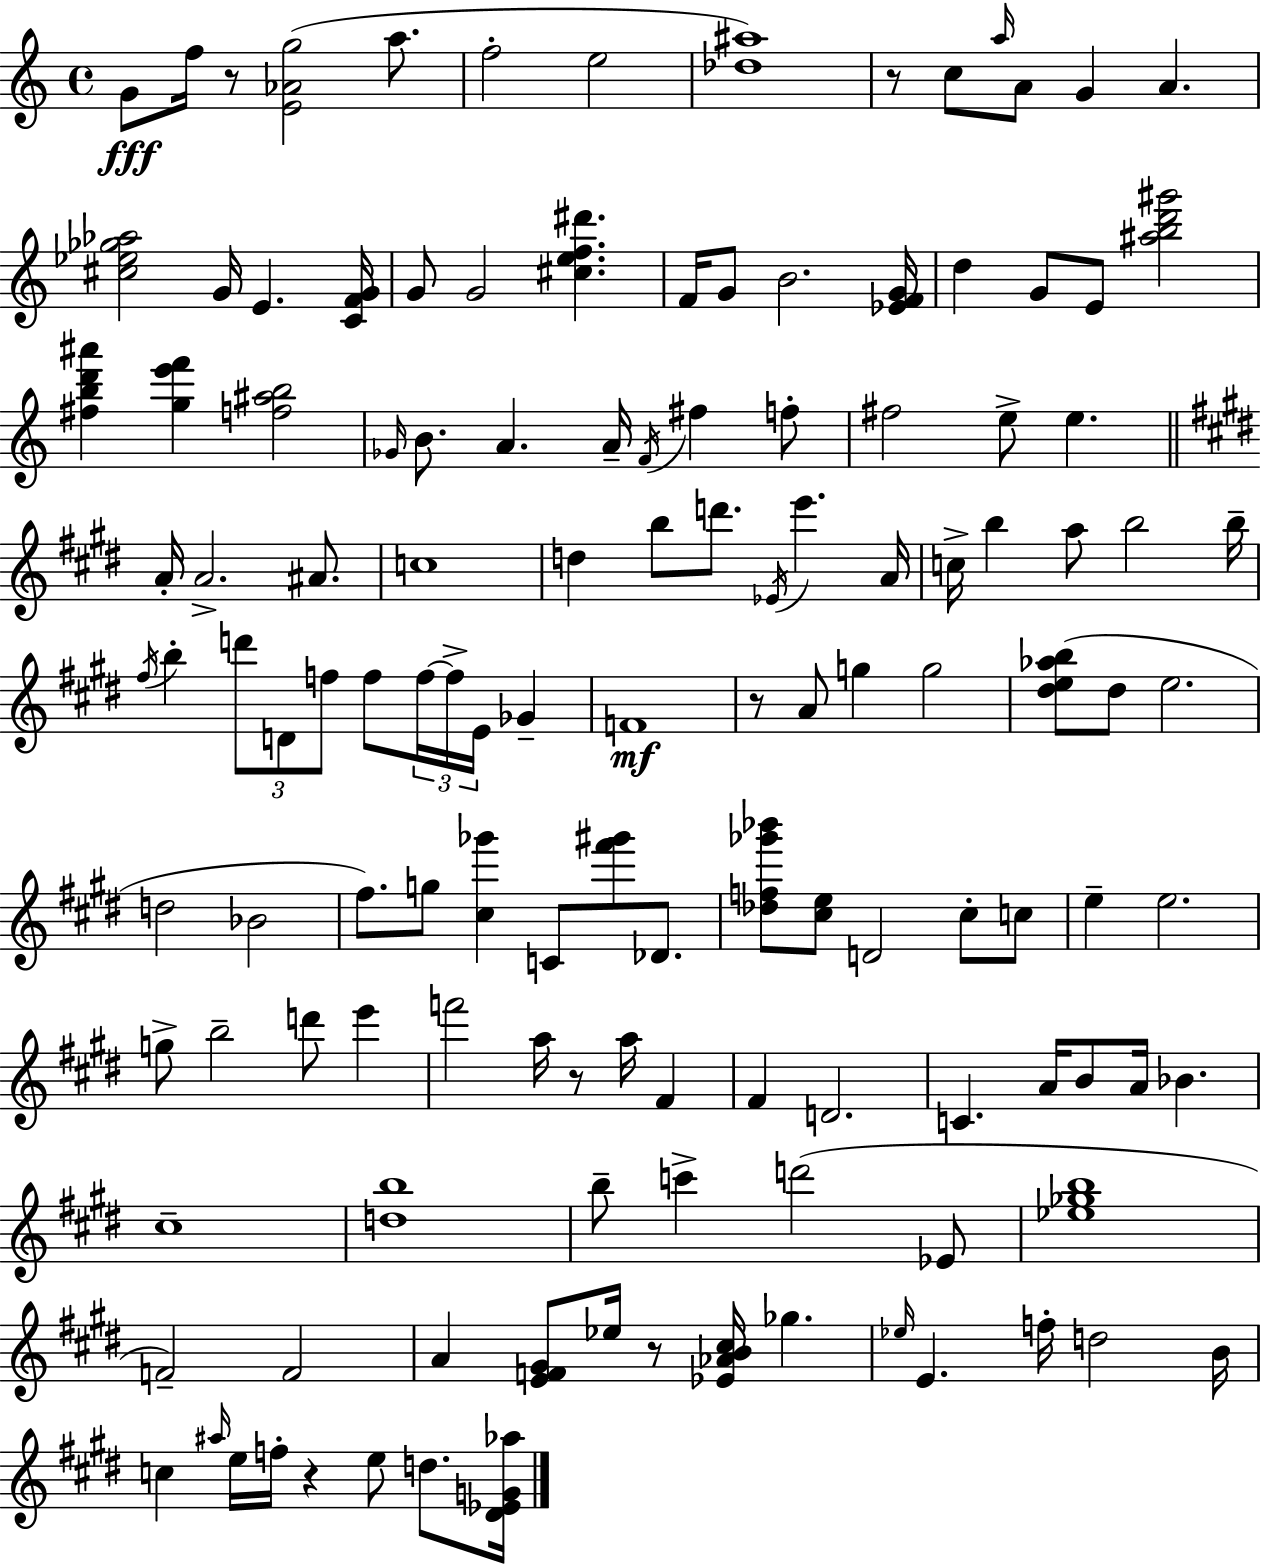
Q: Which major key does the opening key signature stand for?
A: C major